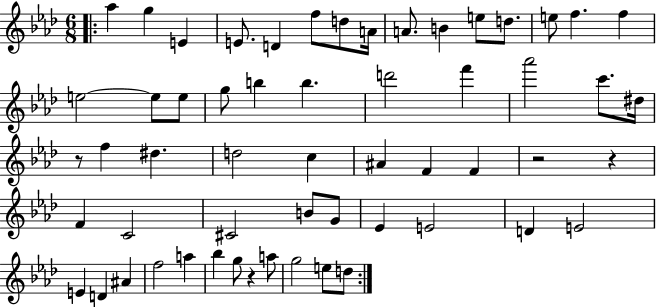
Ab5/q G5/q E4/q E4/e. D4/q F5/e D5/e A4/s A4/e. B4/q E5/e D5/e. E5/e F5/q. F5/q E5/h E5/e E5/e G5/e B5/q B5/q. D6/h F6/q Ab6/h C6/e. D#5/s R/e F5/q D#5/q. D5/h C5/q A#4/q F4/q F4/q R/h R/q F4/q C4/h C#4/h B4/e G4/e Eb4/q E4/h D4/q E4/h E4/q D4/q A#4/q F5/h A5/q Bb5/q G5/e R/q A5/e G5/h E5/e D5/e